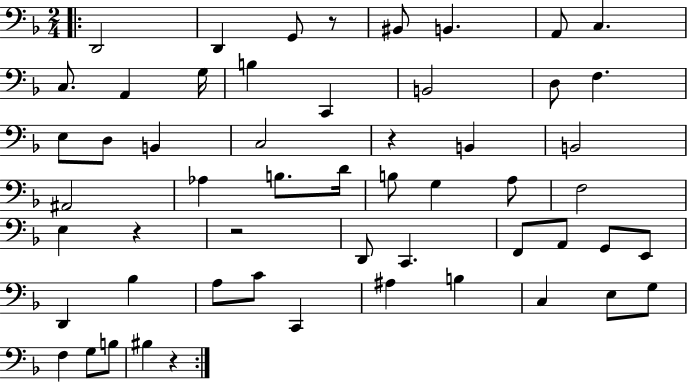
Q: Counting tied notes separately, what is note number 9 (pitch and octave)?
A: A2